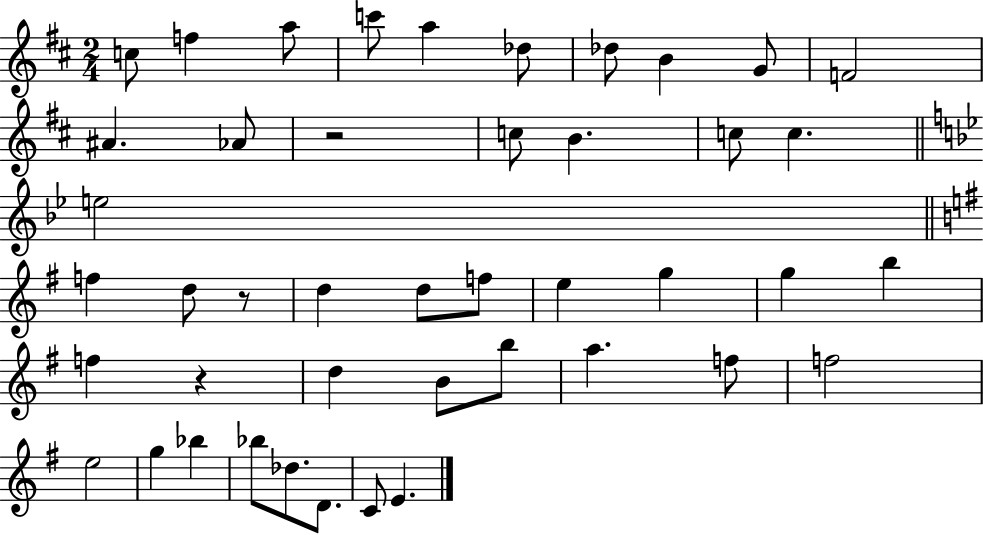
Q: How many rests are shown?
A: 3